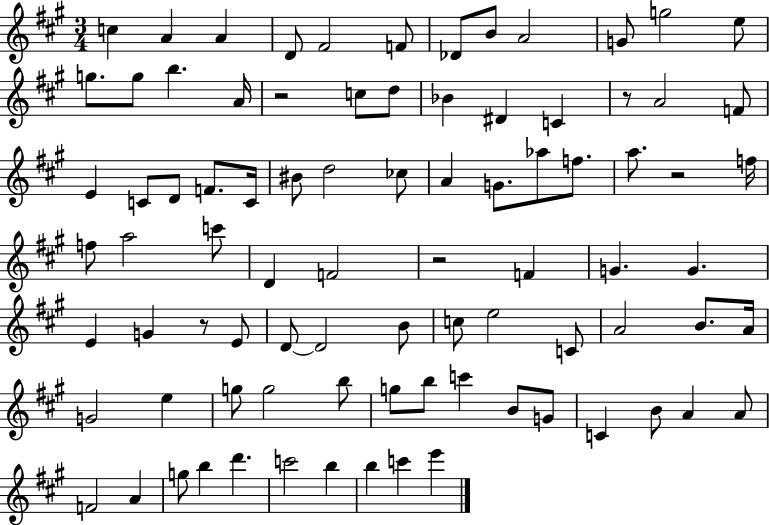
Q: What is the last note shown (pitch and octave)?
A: E6